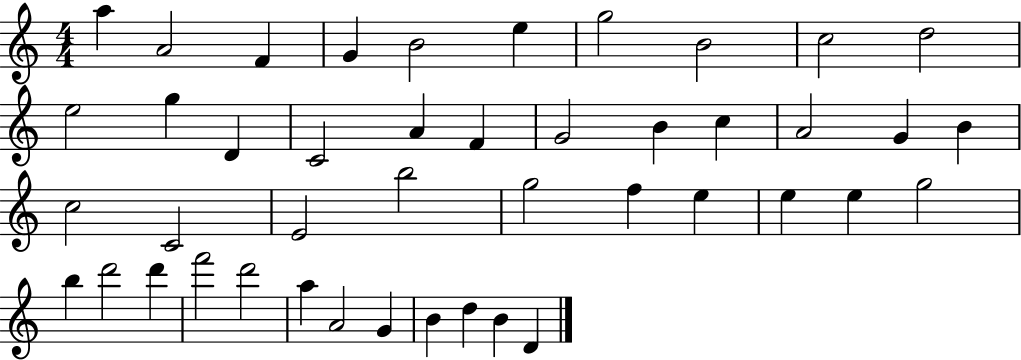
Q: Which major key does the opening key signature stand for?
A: C major